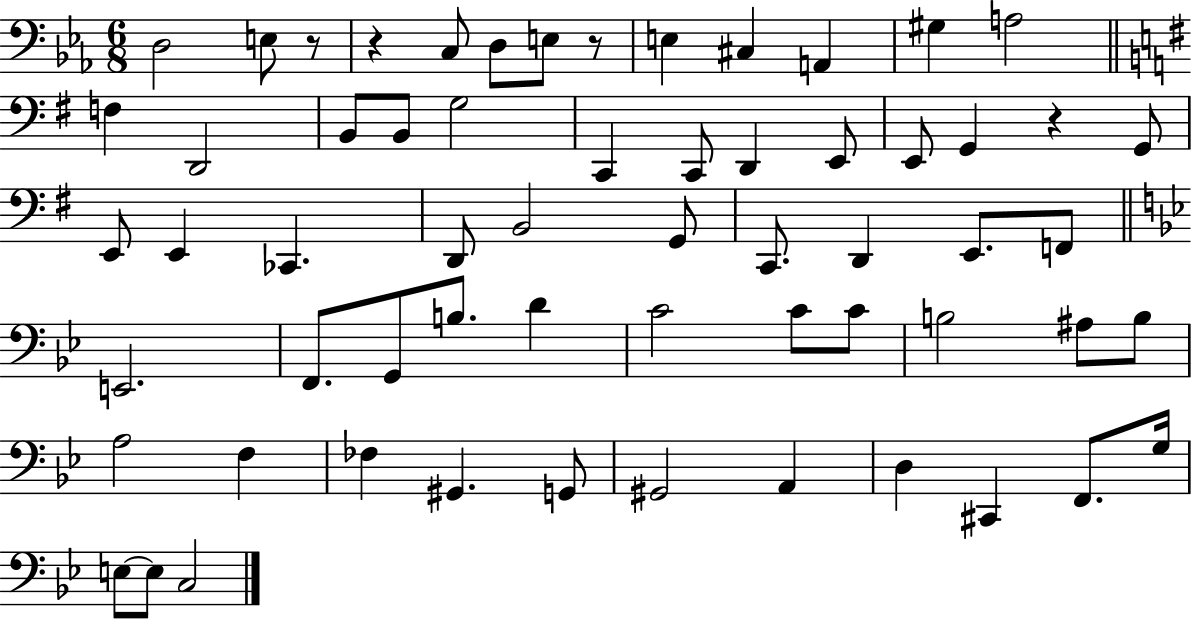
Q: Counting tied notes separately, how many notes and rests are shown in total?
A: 61